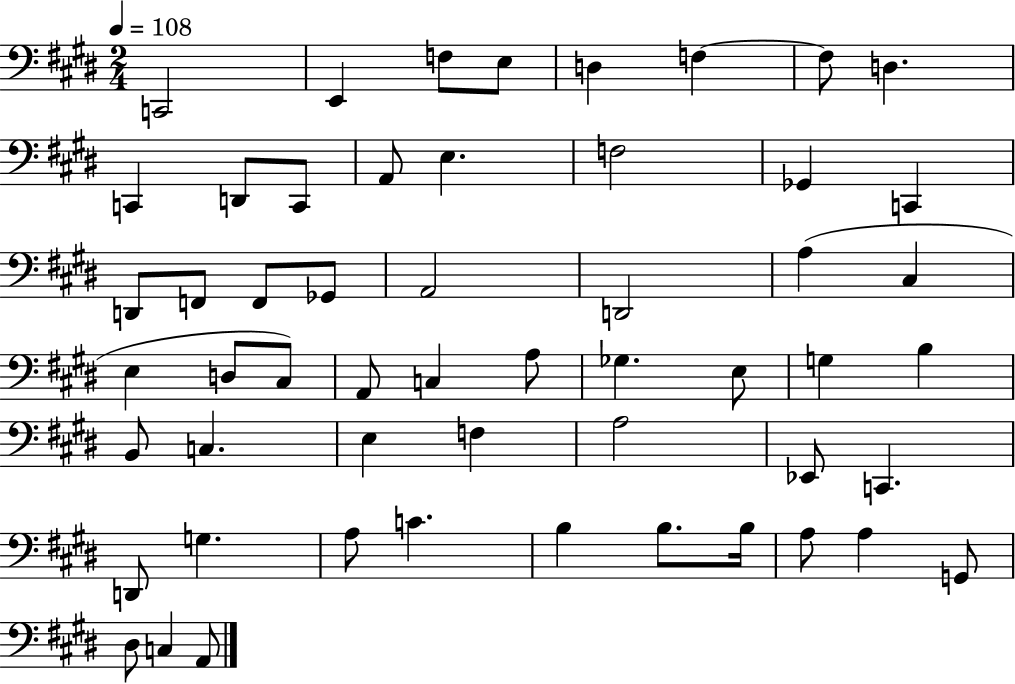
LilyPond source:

{
  \clef bass
  \numericTimeSignature
  \time 2/4
  \key e \major
  \tempo 4 = 108
  c,2 | e,4 f8 e8 | d4 f4~ | f8 d4. | \break c,4 d,8 c,8 | a,8 e4. | f2 | ges,4 c,4 | \break d,8 f,8 f,8 ges,8 | a,2 | d,2 | a4( cis4 | \break e4 d8 cis8) | a,8 c4 a8 | ges4. e8 | g4 b4 | \break b,8 c4. | e4 f4 | a2 | ees,8 c,4. | \break d,8 g4. | a8 c'4. | b4 b8. b16 | a8 a4 g,8 | \break dis8 c4 a,8 | \bar "|."
}